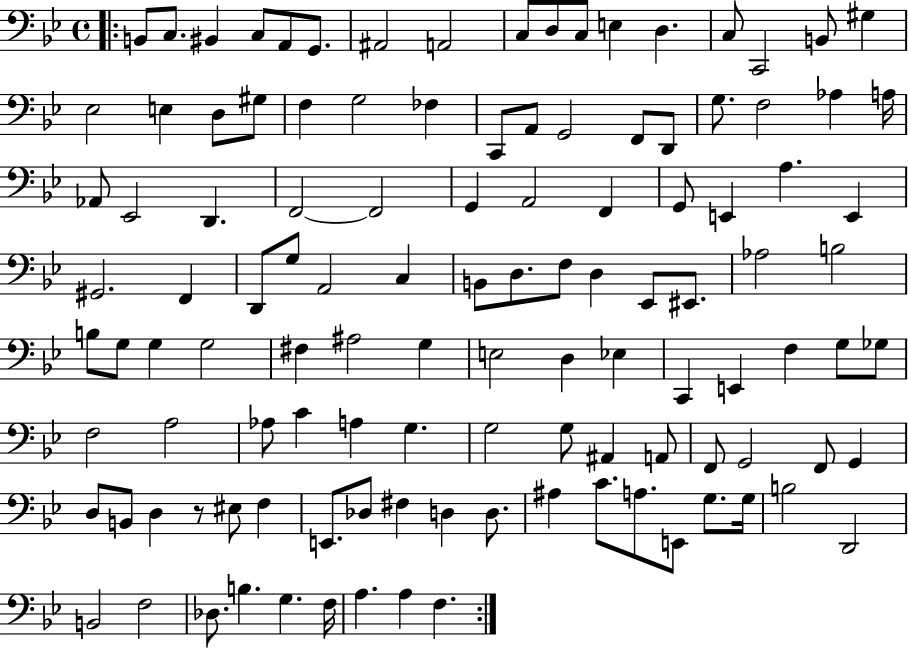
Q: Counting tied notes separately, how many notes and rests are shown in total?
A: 116